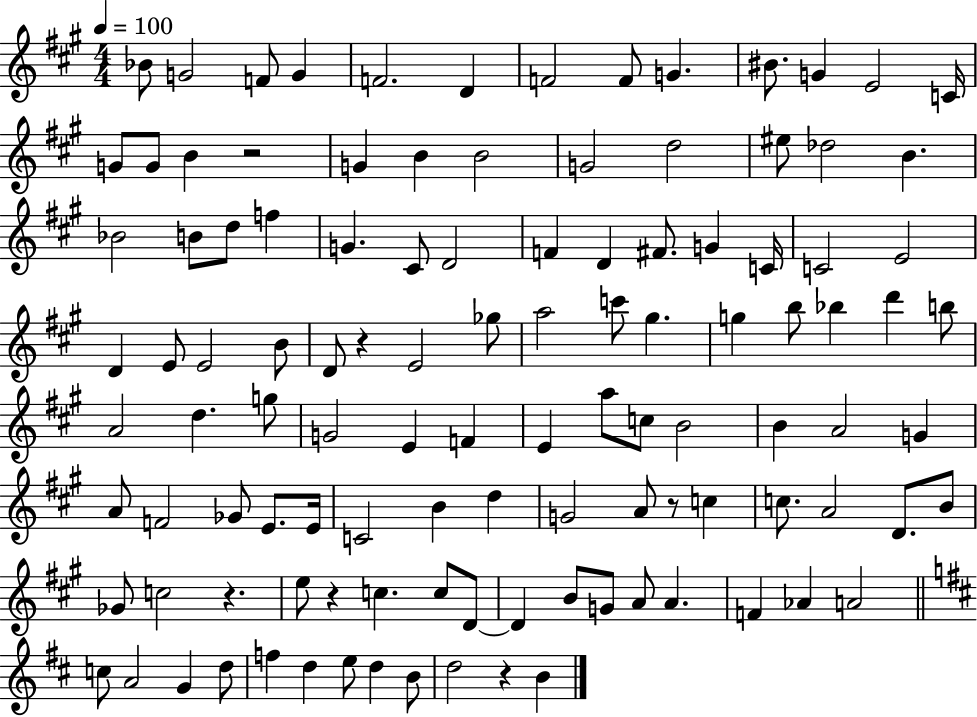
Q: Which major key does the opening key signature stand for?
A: A major